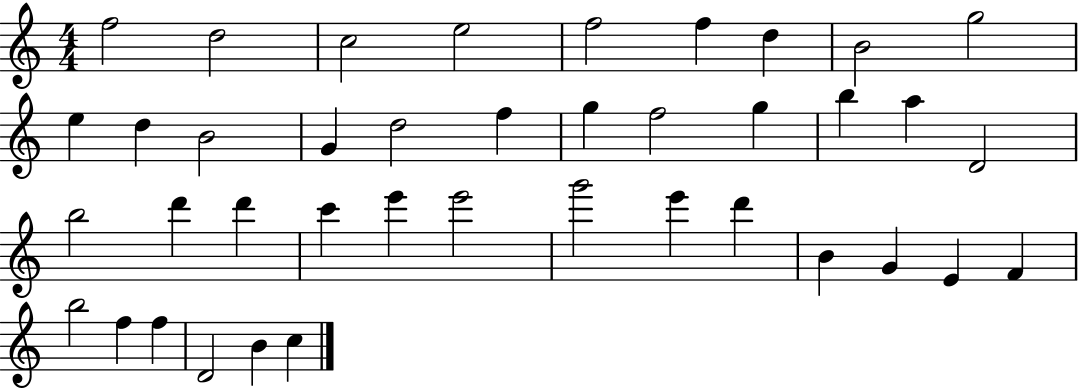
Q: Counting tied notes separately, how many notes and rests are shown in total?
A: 40